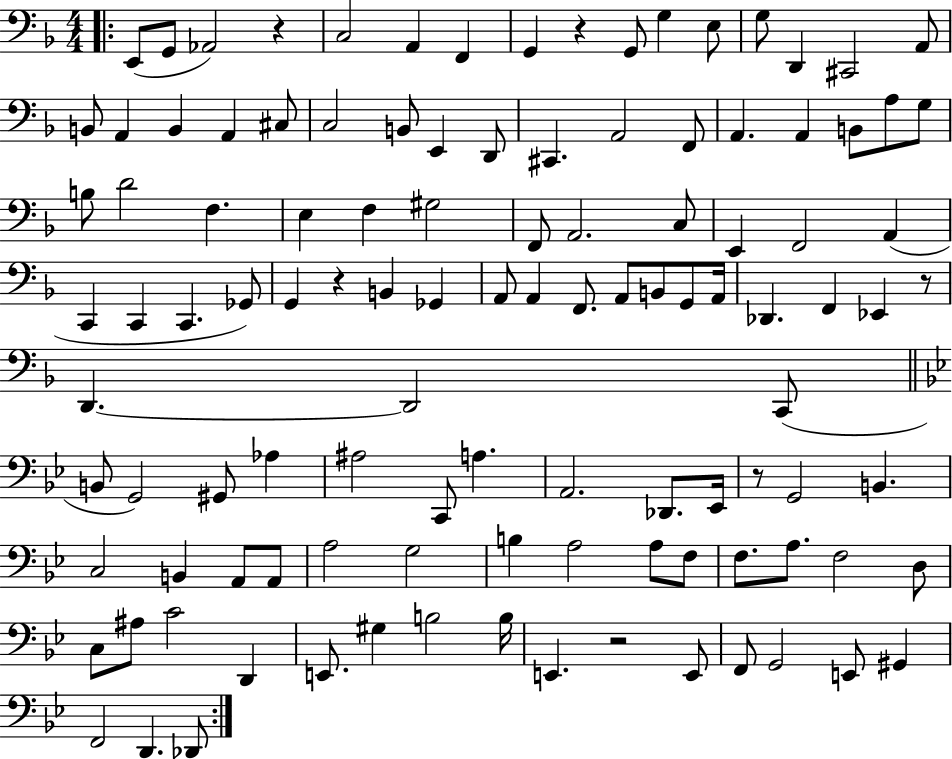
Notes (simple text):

E2/e G2/e Ab2/h R/q C3/h A2/q F2/q G2/q R/q G2/e G3/q E3/e G3/e D2/q C#2/h A2/e B2/e A2/q B2/q A2/q C#3/e C3/h B2/e E2/q D2/e C#2/q. A2/h F2/e A2/q. A2/q B2/e A3/e G3/e B3/e D4/h F3/q. E3/q F3/q G#3/h F2/e A2/h. C3/e E2/q F2/h A2/q C2/q C2/q C2/q. Gb2/e G2/q R/q B2/q Gb2/q A2/e A2/q F2/e. A2/e B2/e G2/e A2/s Db2/q. F2/q Eb2/q R/e D2/q. D2/h C2/e B2/e G2/h G#2/e Ab3/q A#3/h C2/e A3/q. A2/h. Db2/e. Eb2/s R/e G2/h B2/q. C3/h B2/q A2/e A2/e A3/h G3/h B3/q A3/h A3/e F3/e F3/e. A3/e. F3/h D3/e C3/e A#3/e C4/h D2/q E2/e. G#3/q B3/h B3/s E2/q. R/h E2/e F2/e G2/h E2/e G#2/q F2/h D2/q. Db2/e